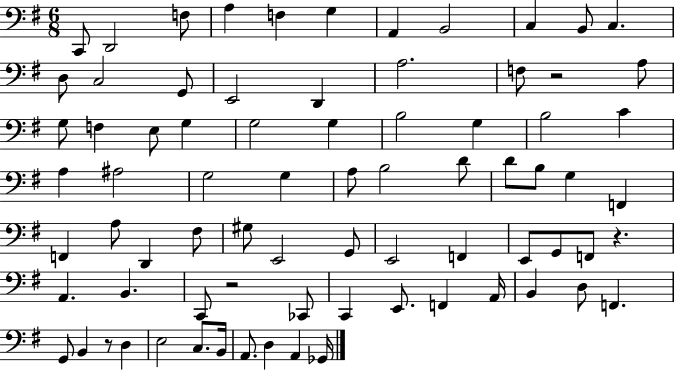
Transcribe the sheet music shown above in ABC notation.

X:1
T:
M:6/8
L:1/8
K:G clef=bass
C,, D,,4 =F, | A,2 =F,2 G,2 | A,,2 B,,4 | C,2 B,, C,3 |
D, C,4 G,, | E,,4 D,,2 | A,6 | =F, z4 A, |
G, =F,2 E, G,2 | G,4 G,2 | B,4 G,2 | B,4 C2 |
A,2 ^A,4 | G,4 G,2 | A, B,4 D | D B, G,2 =F,,2 |
=F,,2 A, D,,2 ^F, | ^G, E,,4 =G,, | E,,4 =F,,2 | E,, G,, =F,, z3 |
A,,3 B,,3 | C,, z4 _C,, | C,,2 E,,3/2 =F,,2 A,,/2 | B,,2 D, =F,,3 |
G,, B,,2 z D,2 | E,4 C,3/2 B,,/2 | A,,3/2 D,2 A,,2 _G,,/2 |]